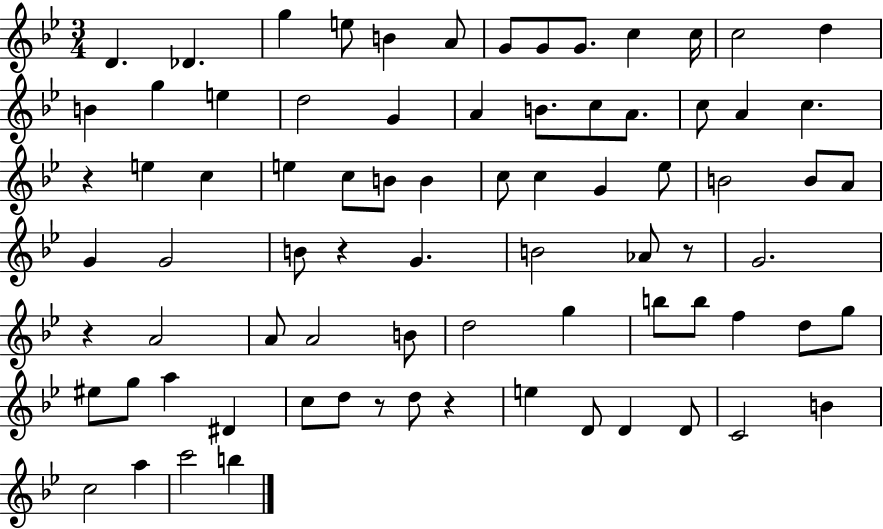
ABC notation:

X:1
T:
M:3/4
L:1/8
K:Bb
D3 _D3 | g2 =e =B2 A | G G G3/2 c2 c/2 | c4 d2 |
=B2 g2 =e2 | d4 G2 | A2 =B3/2 c A3/2 | c A2 c3 |
z2 =e2 c2 | =e2 c =B =B2 | c c2 G2 e | =B4 =B A |
G2 G4 | =B z2 G3 | =B4 _A z | G6 |
z2 A4 | A A4 =B | d4 g2 | =b =b f2 d g |
^e g a2 ^D2 | c d z d z2 | =e2 D D2 D | C4 =B2 |
c4 a2 | c'4 =b2 |]